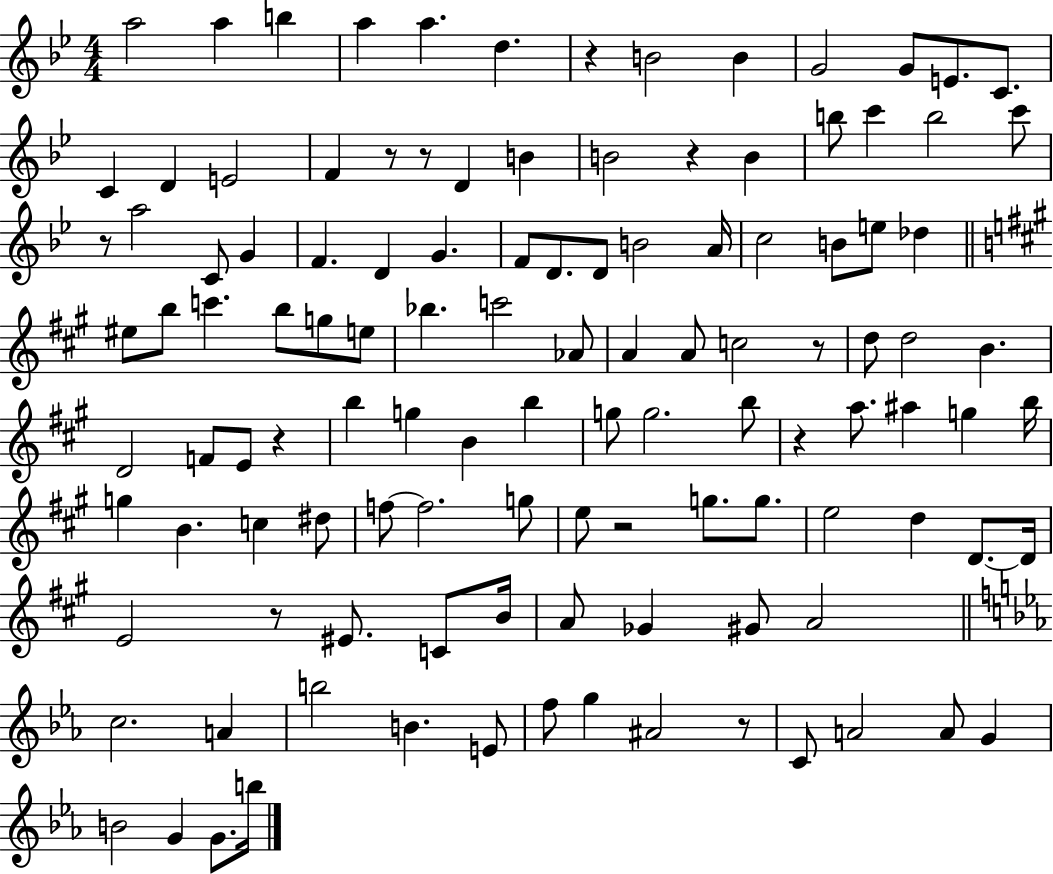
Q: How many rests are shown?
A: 11